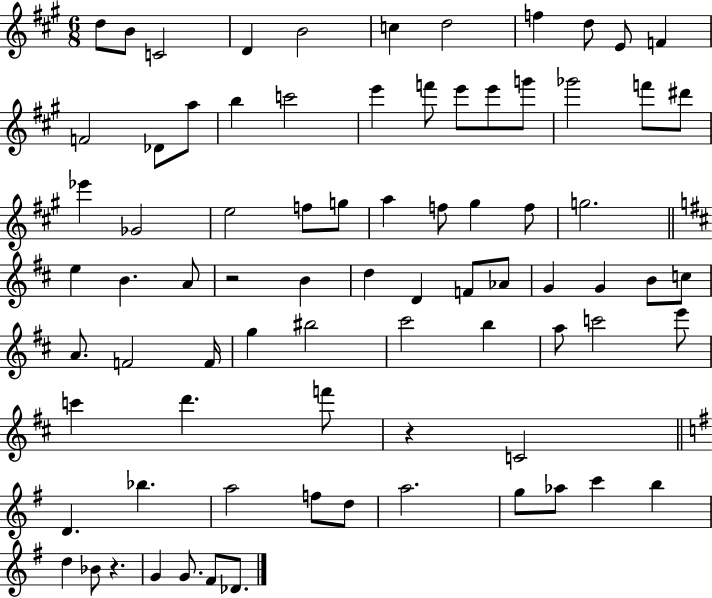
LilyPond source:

{
  \clef treble
  \numericTimeSignature
  \time 6/8
  \key a \major
  d''8 b'8 c'2 | d'4 b'2 | c''4 d''2 | f''4 d''8 e'8 f'4 | \break f'2 des'8 a''8 | b''4 c'''2 | e'''4 f'''8 e'''8 e'''8 g'''8 | ges'''2 f'''8 dis'''8 | \break ees'''4 ges'2 | e''2 f''8 g''8 | a''4 f''8 gis''4 f''8 | g''2. | \break \bar "||" \break \key b \minor e''4 b'4. a'8 | r2 b'4 | d''4 d'4 f'8 aes'8 | g'4 g'4 b'8 c''8 | \break a'8. f'2 f'16 | g''4 bis''2 | cis'''2 b''4 | a''8 c'''2 e'''8 | \break c'''4 d'''4. f'''8 | r4 c'2 | \bar "||" \break \key g \major d'4. bes''4. | a''2 f''8 d''8 | a''2. | g''8 aes''8 c'''4 b''4 | \break d''4 bes'8 r4. | g'4 g'8. fis'8 des'8. | \bar "|."
}